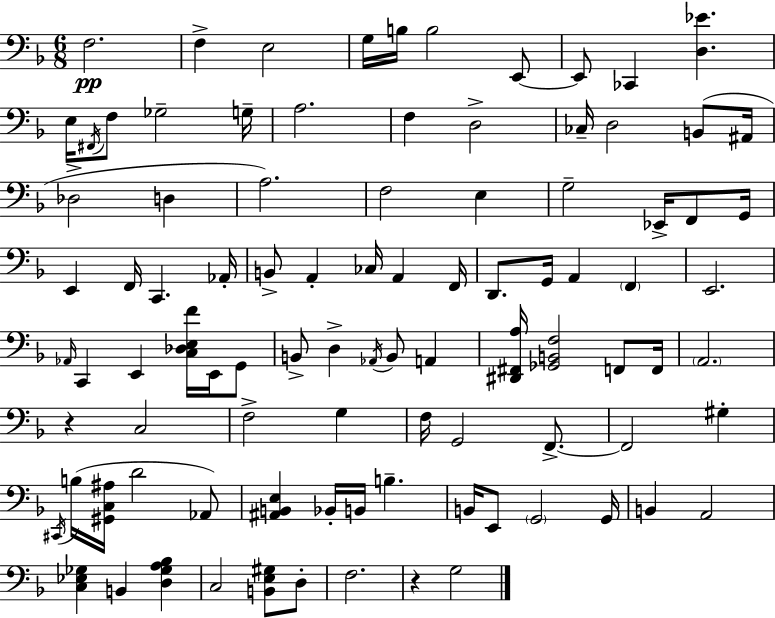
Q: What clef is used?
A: bass